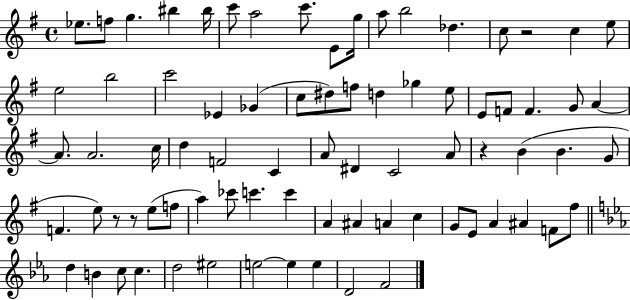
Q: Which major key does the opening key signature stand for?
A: G major